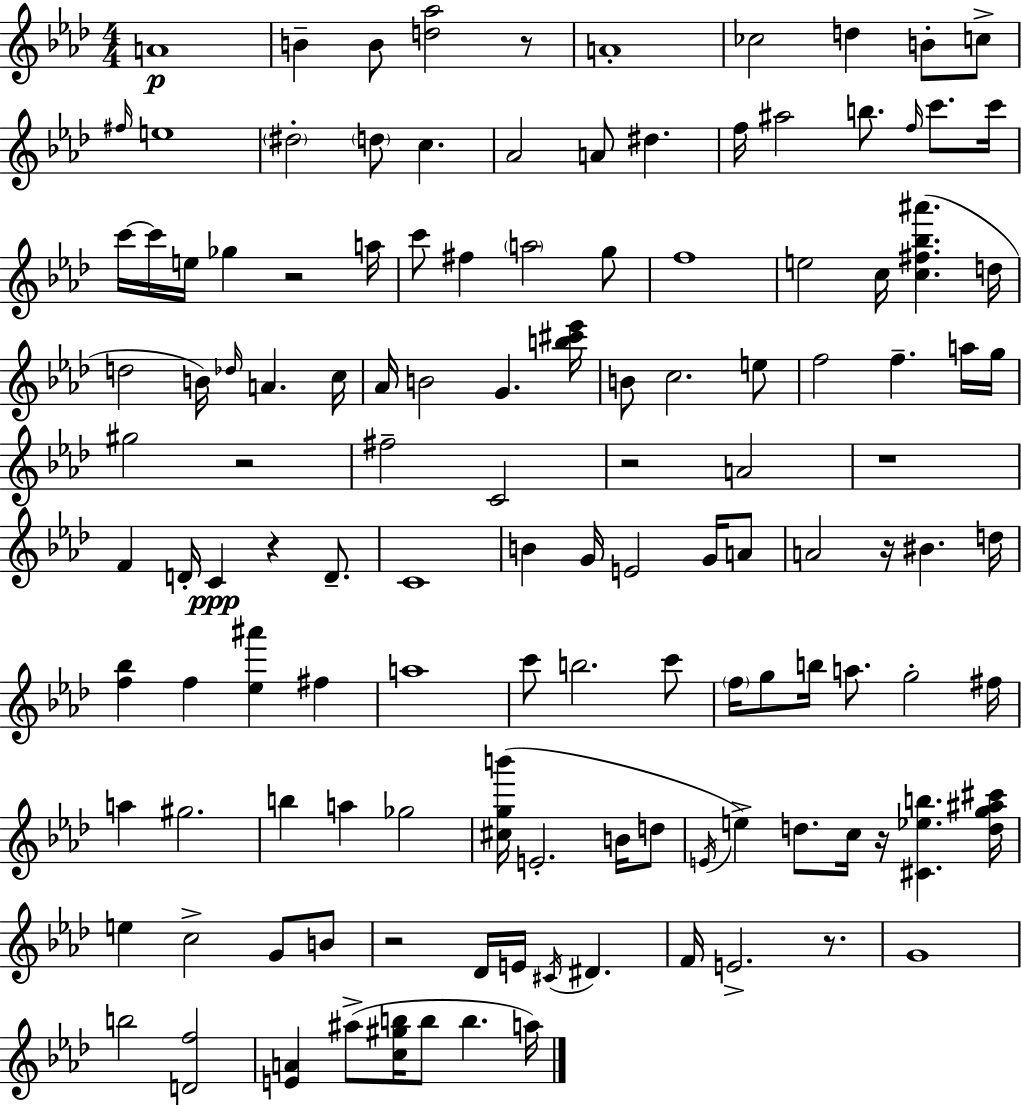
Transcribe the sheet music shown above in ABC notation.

X:1
T:
M:4/4
L:1/8
K:Fm
!p!=A8 | !tenuto!=B2 =B [=da]4 z | .=A8 | _c4 =d2 .=B !accent!=c |
{^f/2} =e8 | .^d4 =d c3 | A4 =A ^d3 | f/2 ^a4 =b3/2 {f/2} c'3/2 c'/2 |
c'/2- c'/2 =e/2 _g2 z4 =a/2 | c' ^f2 =a4 g | f8 | =e4 c/2 ([c^fb^a']3 =d/2 |
=d4 =B/2) {_d/2} =A3 c/2 | A/2 =B4 G3 [=b^c'e']/2 | =B c6 =e | f4 !tenuto!f3 =a/2 g/2 |
^g4 z4 | !tenuto!^f4 C4 | z4 =A4 | z8 |
F2 .=D/2 !ppp!C2 z2 !tenuto!=D3/2 | C8 | =B2 G/2 =E4 G/2 =A | =A4 z/2 ^B3 =d/2 |
[fb]2 f2 [e^a']2 ^f2 | =a8 | c' =b6 c' | f/2 g =b/2 =a3/2 .g4 ^f/2 |
=a2 ^g6 | =b2 =a2 _g4 | ([^cg=b']/2 .=E6 =B/2 =d | {/=E/2} !accent!=e2) =d3/2 c/2 z/2 [^C_e=b]3 [=dg^a^c']/2 |
=e2 !accent!c4 G =B | z4 D/2 =E/2 {/^C/2} ^D3 | F/2 !accent!=E6 z3/2 | G8 |
=b4 [=Df]4 | [=E=A]2 (!accent!^a [c^g=b]/2 =b =b3 =a/2) |]